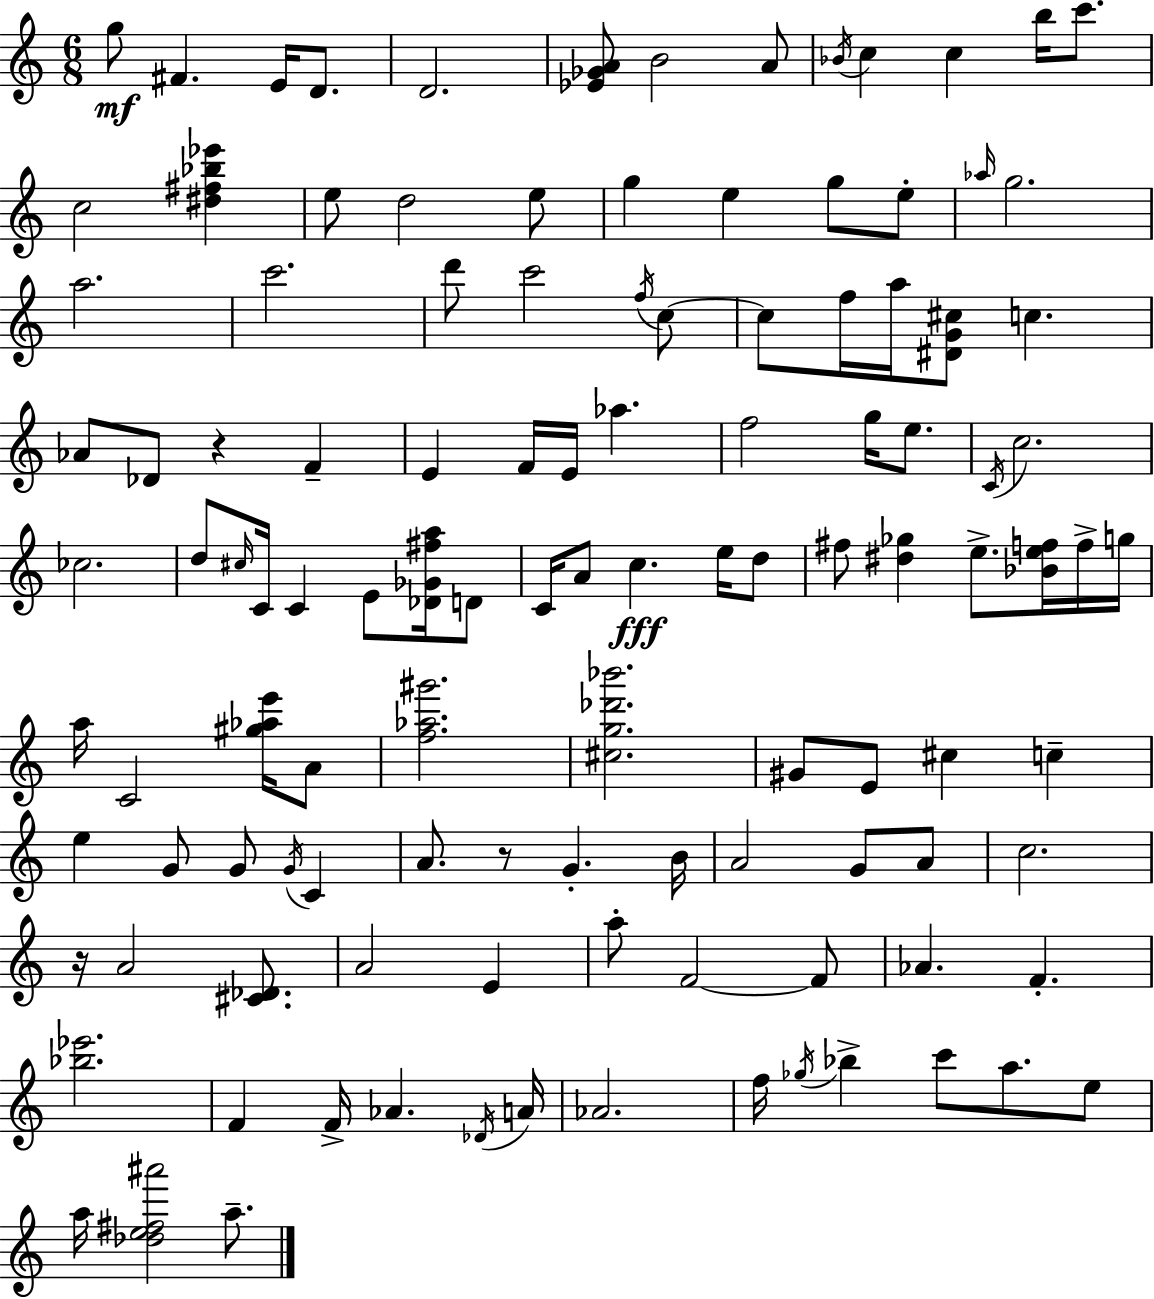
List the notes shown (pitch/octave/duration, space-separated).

G5/e F#4/q. E4/s D4/e. D4/h. [Eb4,Gb4,A4]/e B4/h A4/e {Bb4/s} C5/q C5/q B5/s C6/e. C5/h [D#5,F#5,Bb5,Eb6]/q E5/e D5/h E5/e G5/q E5/q G5/e E5/e {Ab5/s} G5/h. A5/h. C6/h. D6/e C6/h {F5/s} C5/e C5/e F5/s A5/s [D#4,G4,C#5]/e C5/q. Ab4/e Db4/e R/q F4/q E4/q F4/s E4/s Ab5/q. F5/h G5/s E5/e. {C4/s} C5/h. Cb5/h. D5/e {C#5/s} C4/s C4/q E4/e [Db4,Gb4,F#5,A5]/s D4/e C4/s A4/e C5/q. E5/s D5/e F#5/e [D#5,Gb5]/q E5/e. [Bb4,E5,F5]/s F5/s G5/s A5/s C4/h [G#5,Ab5,E6]/s A4/e [F5,Ab5,G#6]/h. [C#5,G5,Db6,Bb6]/h. G#4/e E4/e C#5/q C5/q E5/q G4/e G4/e {G4/s} C4/q A4/e. R/e G4/q. B4/s A4/h G4/e A4/e C5/h. R/s A4/h [C#4,Db4]/e. A4/h E4/q A5/e F4/h F4/e Ab4/q. F4/q. [Bb5,Eb6]/h. F4/q F4/s Ab4/q. {Db4/s} A4/s Ab4/h. F5/s {Gb5/s} Bb5/q C6/e A5/e. E5/e A5/s [Db5,E5,F#5,A#6]/h A5/e.